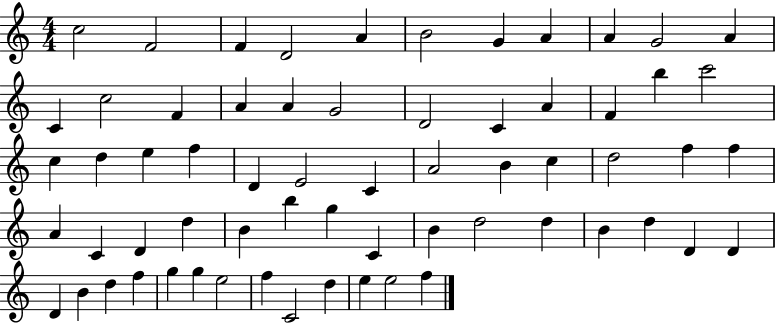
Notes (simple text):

C5/h F4/h F4/q D4/h A4/q B4/h G4/q A4/q A4/q G4/h A4/q C4/q C5/h F4/q A4/q A4/q G4/h D4/h C4/q A4/q F4/q B5/q C6/h C5/q D5/q E5/q F5/q D4/q E4/h C4/q A4/h B4/q C5/q D5/h F5/q F5/q A4/q C4/q D4/q D5/q B4/q B5/q G5/q C4/q B4/q D5/h D5/q B4/q D5/q D4/q D4/q D4/q B4/q D5/q F5/q G5/q G5/q E5/h F5/q C4/h D5/q E5/q E5/h F5/q